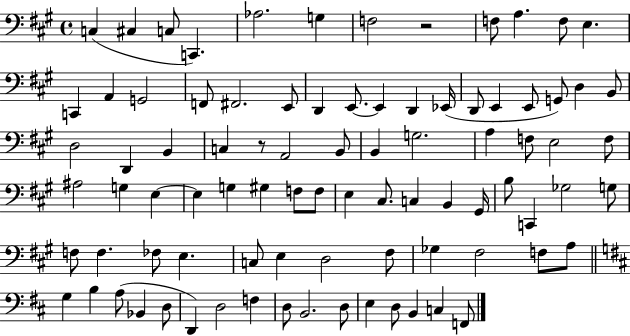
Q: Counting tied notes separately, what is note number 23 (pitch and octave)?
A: D2